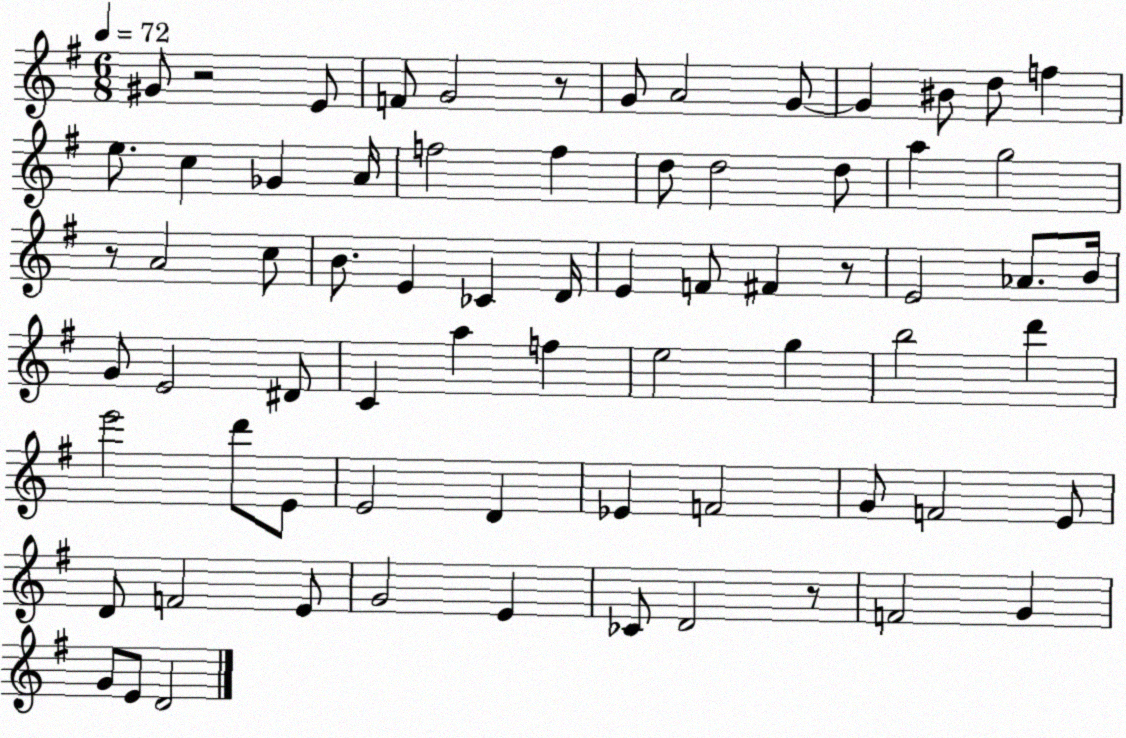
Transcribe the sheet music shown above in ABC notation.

X:1
T:
M:6/8
L:1/8
Q:1/4=72
K:G
^G z4 E | =F G4 z | G A4 G- | G2 ^B d =f2 |
e3/2 c2 _G2 A/2 | =f4 =f2 | d d4 d | a2 g4 |
z A4 c | B3/2 E2 _C2 D/2 | E2 =F ^F2 z | E4 _A3/2 B/2 |
G E4 ^D | C2 a2 =f2 | e4 g2 | b4 d'2 |
e'4 d' E | E4 D2 | _E2 =F4 | G =F4 E |
D =F4 E | G4 E2 | _C D4 z | =F4 G2 |
G E D4 |]